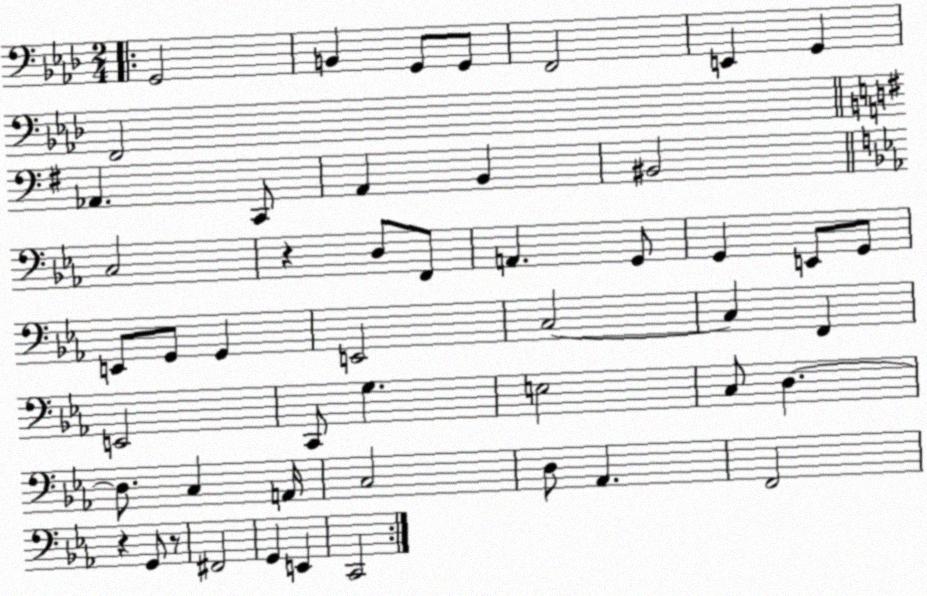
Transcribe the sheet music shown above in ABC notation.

X:1
T:
M:2/4
L:1/8
K:Ab clef=bass
|: G,,4 | =B,,2 G,, G,, | F,,4 | =E,,2 G,,2 |
F,,4 ||
K:G clef=bass
_A,,3 C,, | A,,2 B,,2 | ^B,,4 ||
K:Eb clef=bass
C,4 | z2 D, F,, | =A,,3 G,, | G,,2 =E,, G,, |
=E,, G,, G,,2 | =E,,4 | C,4- | C,2 F,,2 |
=E,,4 | C,, G,3 | =E,4 | C, D,3- |
D,3/2 C,2 =A,,/2 | C,4 | D, A,,3 | F,,4 |
z2 G,, z | ^F,,4 | G,,2 =E,,2 | C,,4 :|